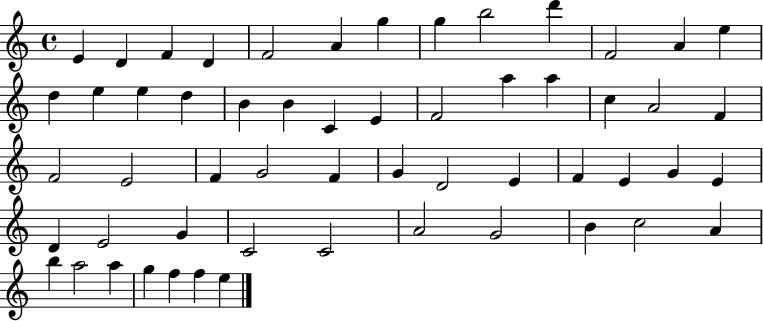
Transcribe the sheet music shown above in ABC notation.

X:1
T:
M:C
L:1/8
K:C
E2 D2 F2 D2 | F4 A2 g2 | g2 b4 d'2 | F4 A2 e2 |
d2 e2 e2 d2 | B2 B2 C2 E2 | F4 a2 a2 | c2 A4 F2 |
F4 E4 | F2 G4 F2 | G2 D4 E2 | F2 E2 G2 E2 |
D2 E4 G2 | C4 C4 | A4 G4 | B2 c4 A2 |
b2 a4 a2 | g2 f2 f2 e2 |]